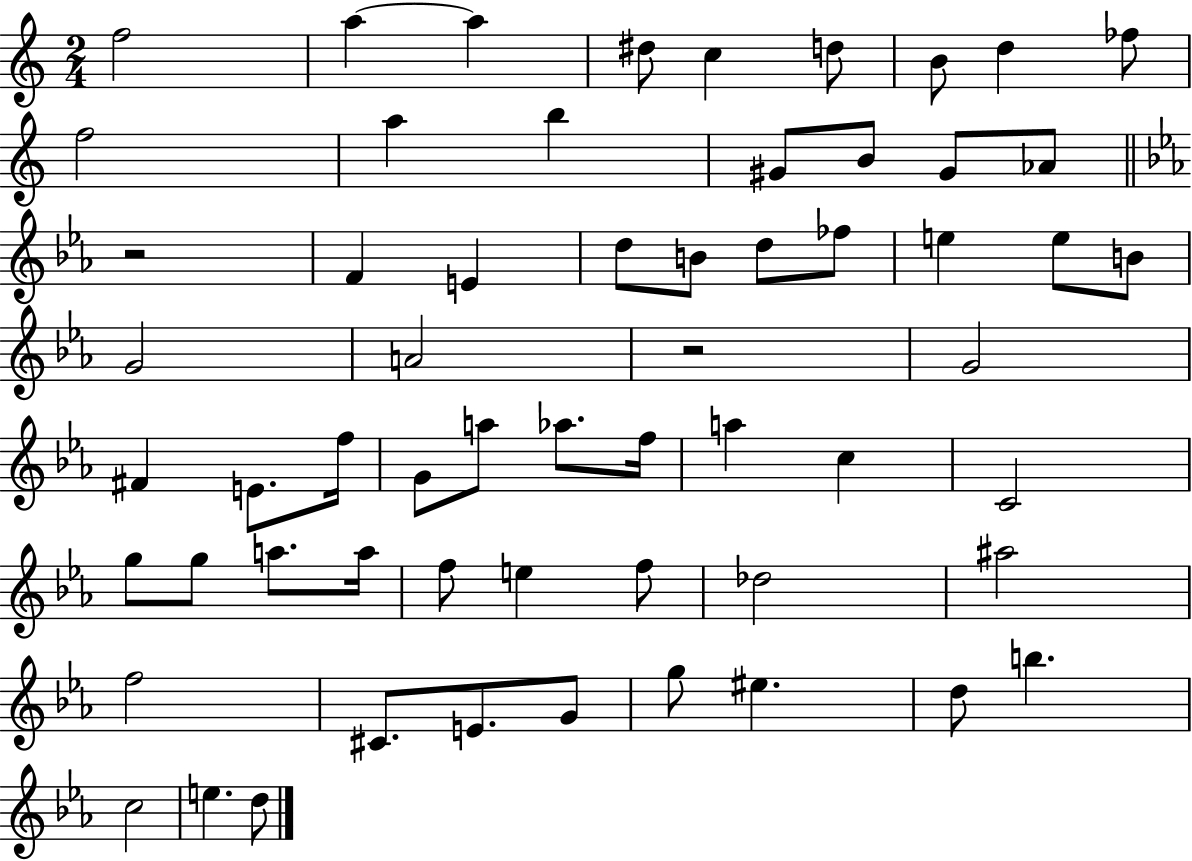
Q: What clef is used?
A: treble